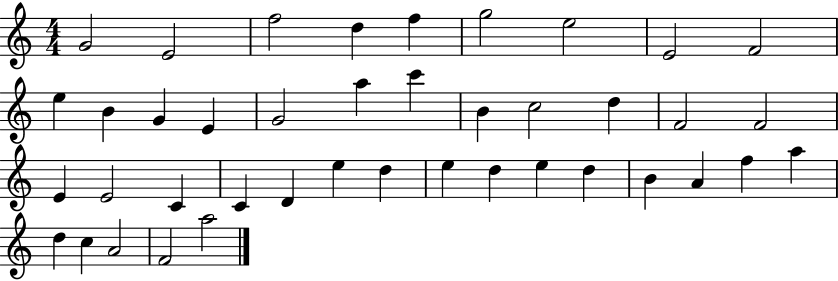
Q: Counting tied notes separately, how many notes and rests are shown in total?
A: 41